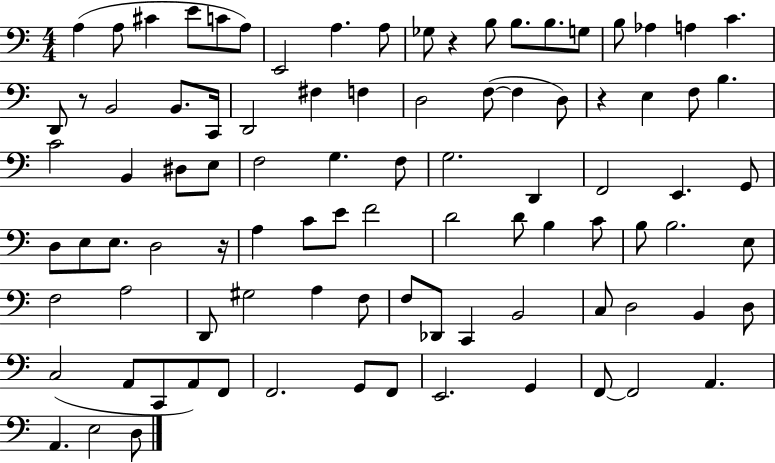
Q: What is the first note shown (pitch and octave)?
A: A3